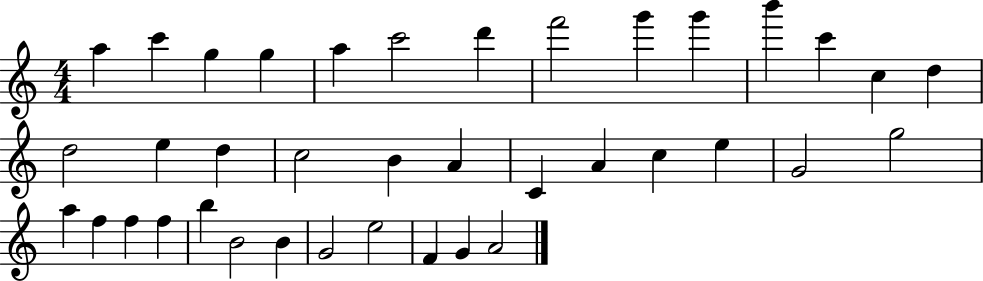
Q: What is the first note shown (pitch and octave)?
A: A5